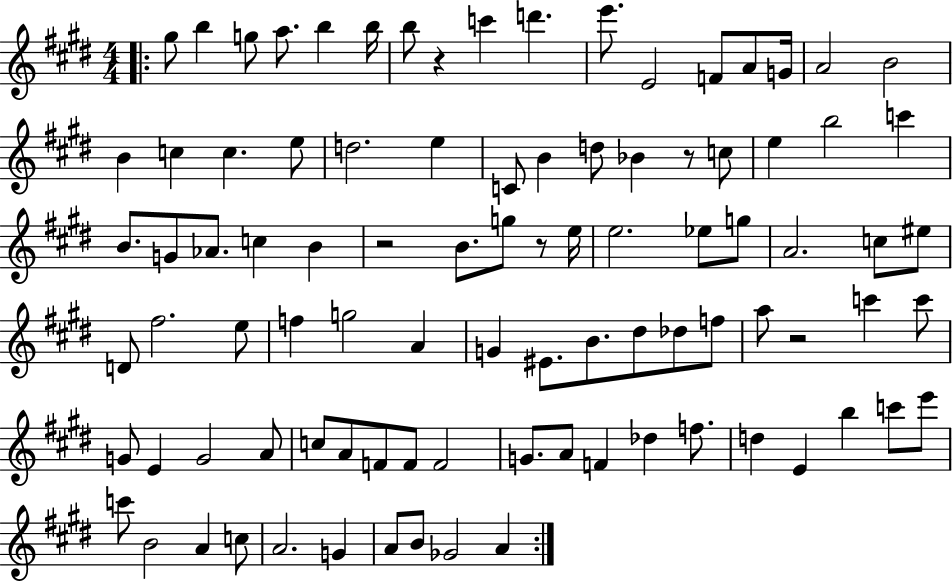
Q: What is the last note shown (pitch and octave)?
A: A4